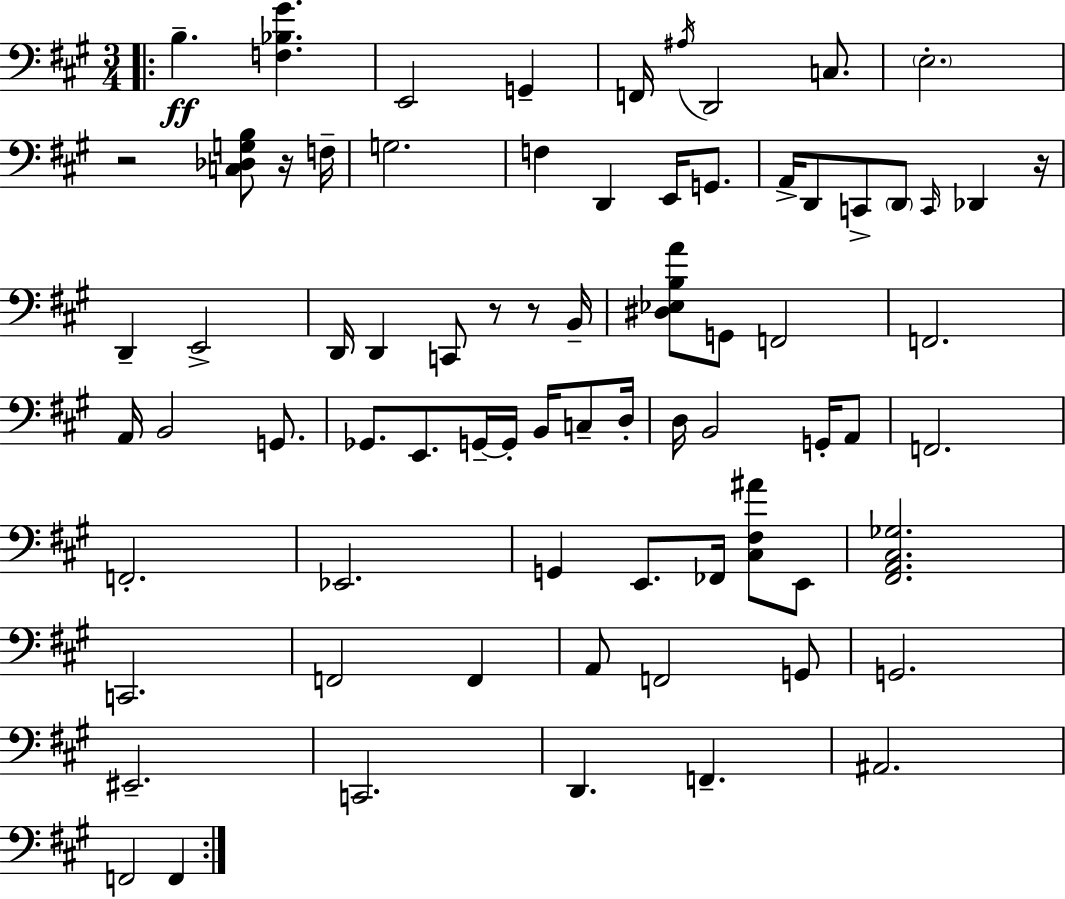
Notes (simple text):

B3/q. [F3,Bb3,G#4]/q. E2/h G2/q F2/s {A#3/s} D2/h C3/e. E3/h. R/h [C3,Db3,G3,B3]/e R/s F3/s G3/h. F3/q D2/q E2/s G2/e. A2/s D2/e C2/e D2/e {C2/s} Db2/q R/s D2/q E2/h D2/s D2/q C2/e R/e R/e B2/s [D#3,Eb3,B3,A4]/e G2/e F2/h F2/h. A2/s B2/h G2/e. Gb2/e. E2/e. G2/s G2/s B2/s C3/e D3/s D3/s B2/h G2/s A2/e F2/h. F2/h. Eb2/h. G2/q E2/e. Fb2/s [C#3,F#3,A#4]/e E2/e [F#2,A2,C#3,Gb3]/h. C2/h. F2/h F2/q A2/e F2/h G2/e G2/h. E#2/h. C2/h. D2/q. F2/q. A#2/h. F2/h F2/q